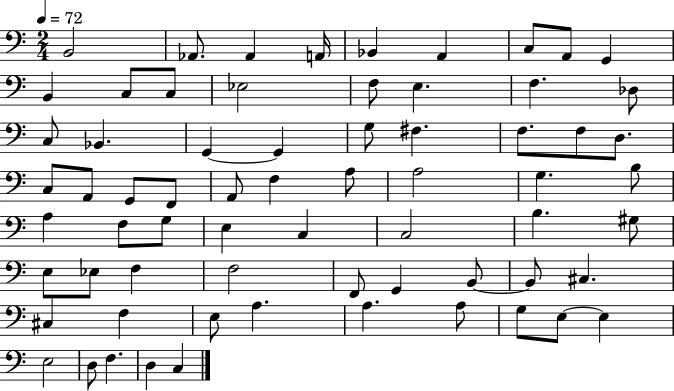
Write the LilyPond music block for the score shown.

{
  \clef bass
  \numericTimeSignature
  \time 2/4
  \key c \major
  \tempo 4 = 72
  b,2 | aes,8. aes,4 a,16 | bes,4 a,4 | c8 a,8 g,4 | \break b,4 c8 c8 | ees2 | f8 e4. | f4. des8 | \break c8 bes,4. | g,4~ g,4 | g8 fis4. | f8. f8 d8. | \break c8 a,8 g,8 f,8 | a,8 f4 a8 | a2 | g4. b8 | \break a4 f8 g8 | e4 c4 | c2 | b4. gis8 | \break e8 ees8 f4 | f2 | f,8 g,4 b,8~ | b,8 cis4. | \break cis4 f4 | e8 a4. | a4. a8 | g8 e8~ e4 | \break e2 | d8 f4. | d4 c4 | \bar "|."
}